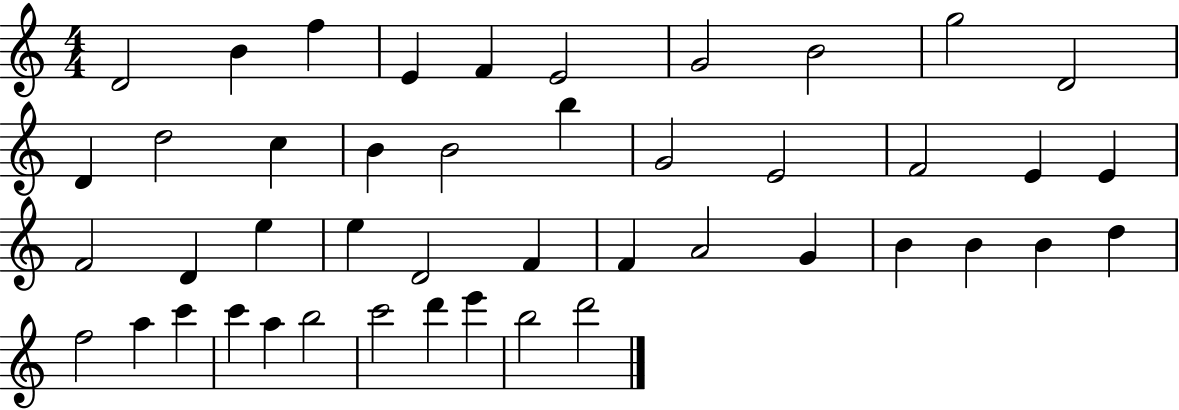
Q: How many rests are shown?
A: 0